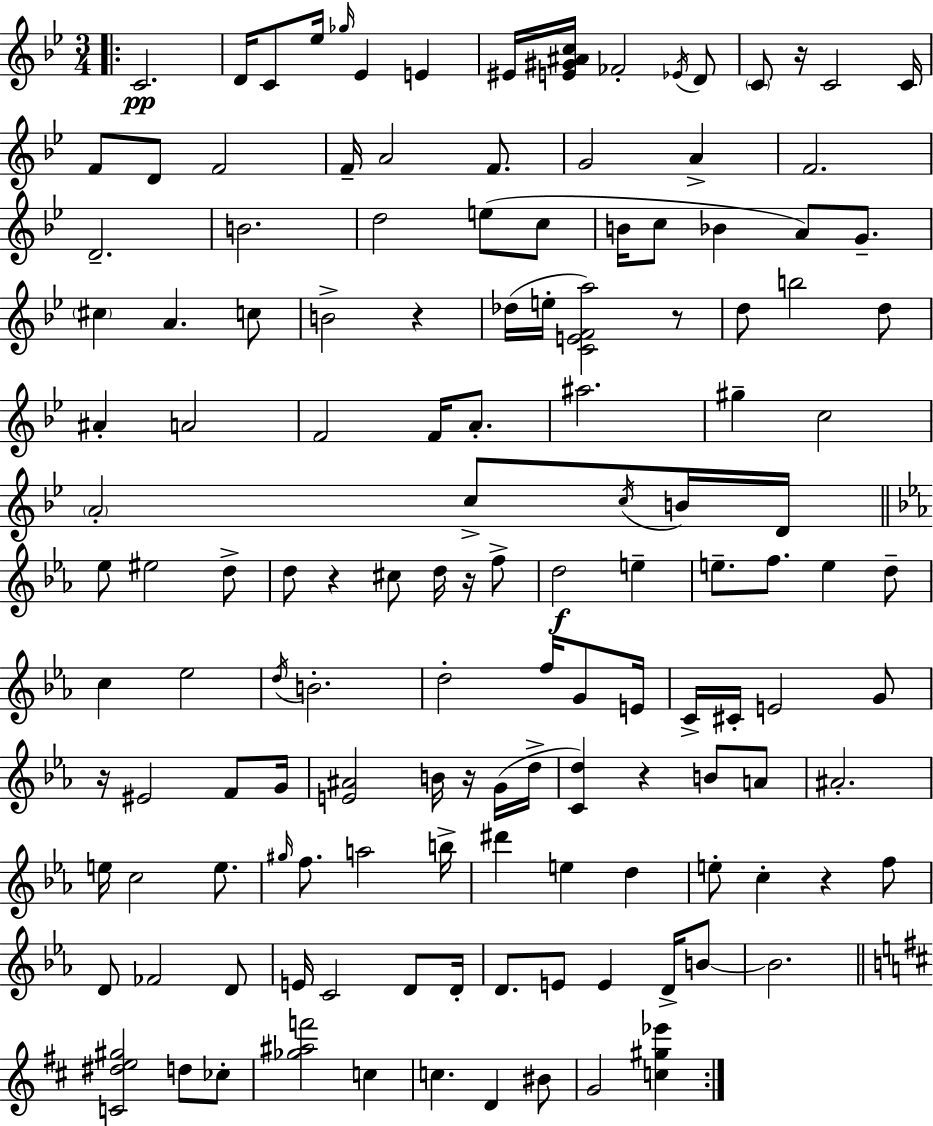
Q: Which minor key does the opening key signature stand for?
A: G minor